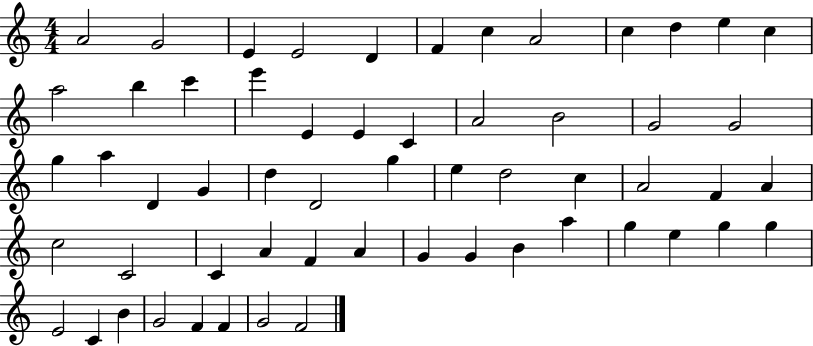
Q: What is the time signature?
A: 4/4